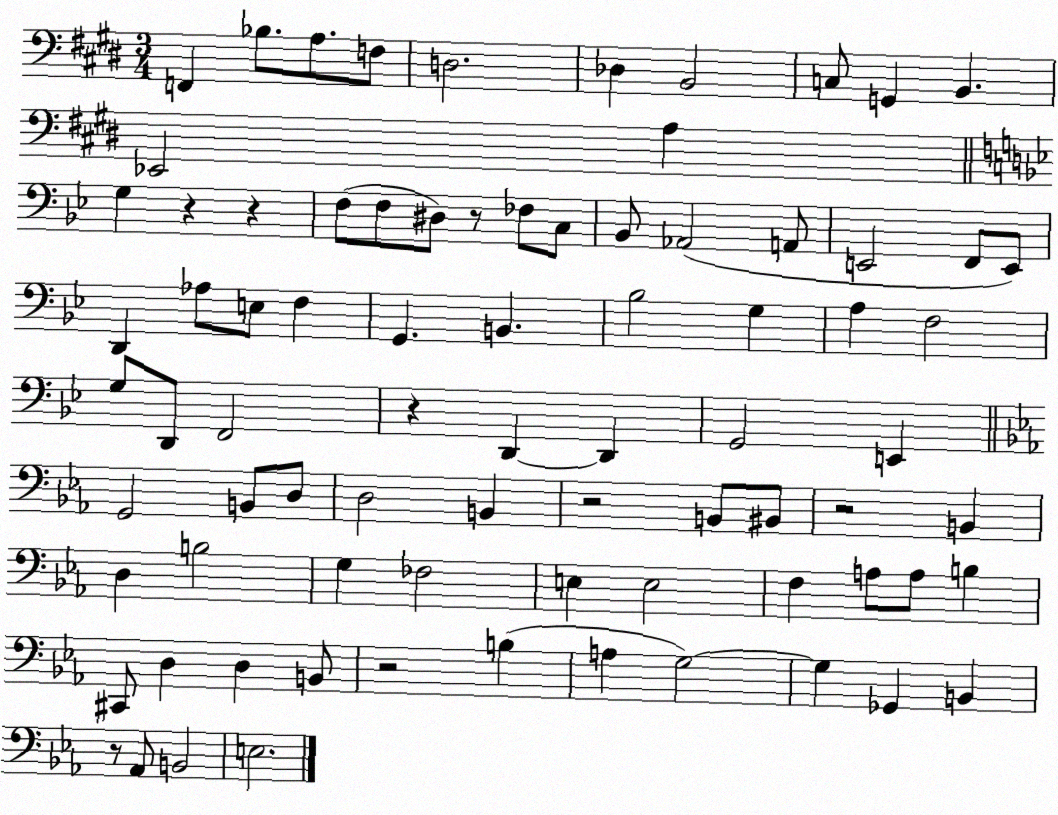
X:1
T:
M:3/4
L:1/8
K:E clef=bass
=F,,2 _B,3/2 A,3/2 =F, | =D,6 | _D,2 B,,4 | =C, =G,,2 B,,3 |
_E,,4 A,2 ||
K:Bb clef=bass
G,2 z2 z2 | (F, F, ^D,) z _F, C, | B,, (_A,,4 =A,, | =E,,4 F,, =E,,) |
D,,2 _A, =E, F,2 | G,,3 =B,,3 | B,4 G,2 | A,2 F,4 |
G, D,, F,,4 | z2 D,,2- D,,2 | G,,4 =E,,2 ||
K:Cm clef=bass
G,,4 =B,, D, | D,4 =B,,2 | z4 =B,, ^B,, | z4 =B,,2 |
D,2 =B,4 | G,2 _F,4 | =E,2 =E,4 | F,2 =A, =A, =B,2 |
^C,, D,2 D,2 =B,, | z4 (=B,2 | =A,2 G,4-) | G,2 _G,,2 =B,,2 |
z A,, =B,,4 | =E,6 |]